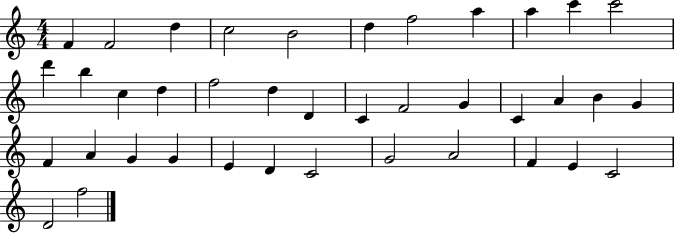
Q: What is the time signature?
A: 4/4